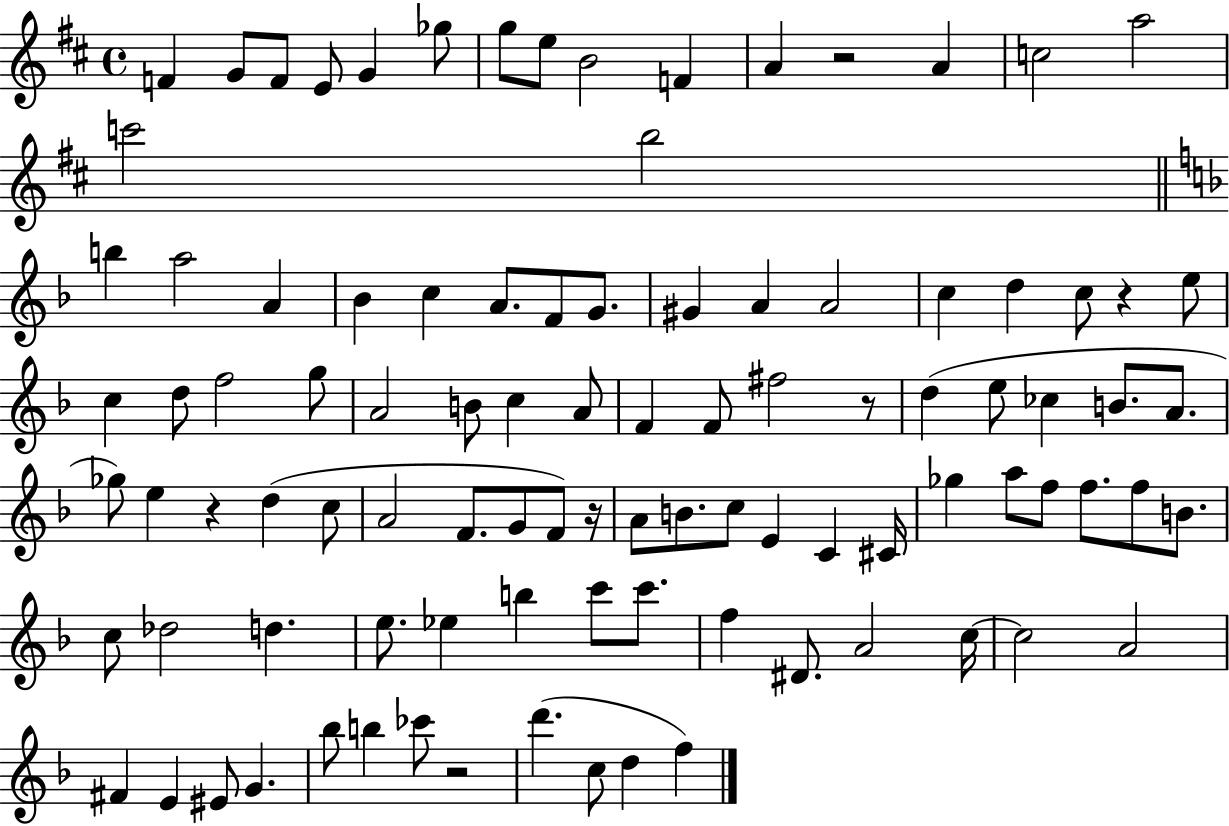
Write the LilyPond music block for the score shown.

{
  \clef treble
  \time 4/4
  \defaultTimeSignature
  \key d \major
  f'4 g'8 f'8 e'8 g'4 ges''8 | g''8 e''8 b'2 f'4 | a'4 r2 a'4 | c''2 a''2 | \break c'''2 b''2 | \bar "||" \break \key d \minor b''4 a''2 a'4 | bes'4 c''4 a'8. f'8 g'8. | gis'4 a'4 a'2 | c''4 d''4 c''8 r4 e''8 | \break c''4 d''8 f''2 g''8 | a'2 b'8 c''4 a'8 | f'4 f'8 fis''2 r8 | d''4( e''8 ces''4 b'8. a'8. | \break ges''8) e''4 r4 d''4( c''8 | a'2 f'8. g'8 f'8) r16 | a'8 b'8. c''8 e'4 c'4 cis'16 | ges''4 a''8 f''8 f''8. f''8 b'8. | \break c''8 des''2 d''4. | e''8. ees''4 b''4 c'''8 c'''8. | f''4 dis'8. a'2 c''16~ | c''2 a'2 | \break fis'4 e'4 eis'8 g'4. | bes''8 b''4 ces'''8 r2 | d'''4.( c''8 d''4 f''4) | \bar "|."
}